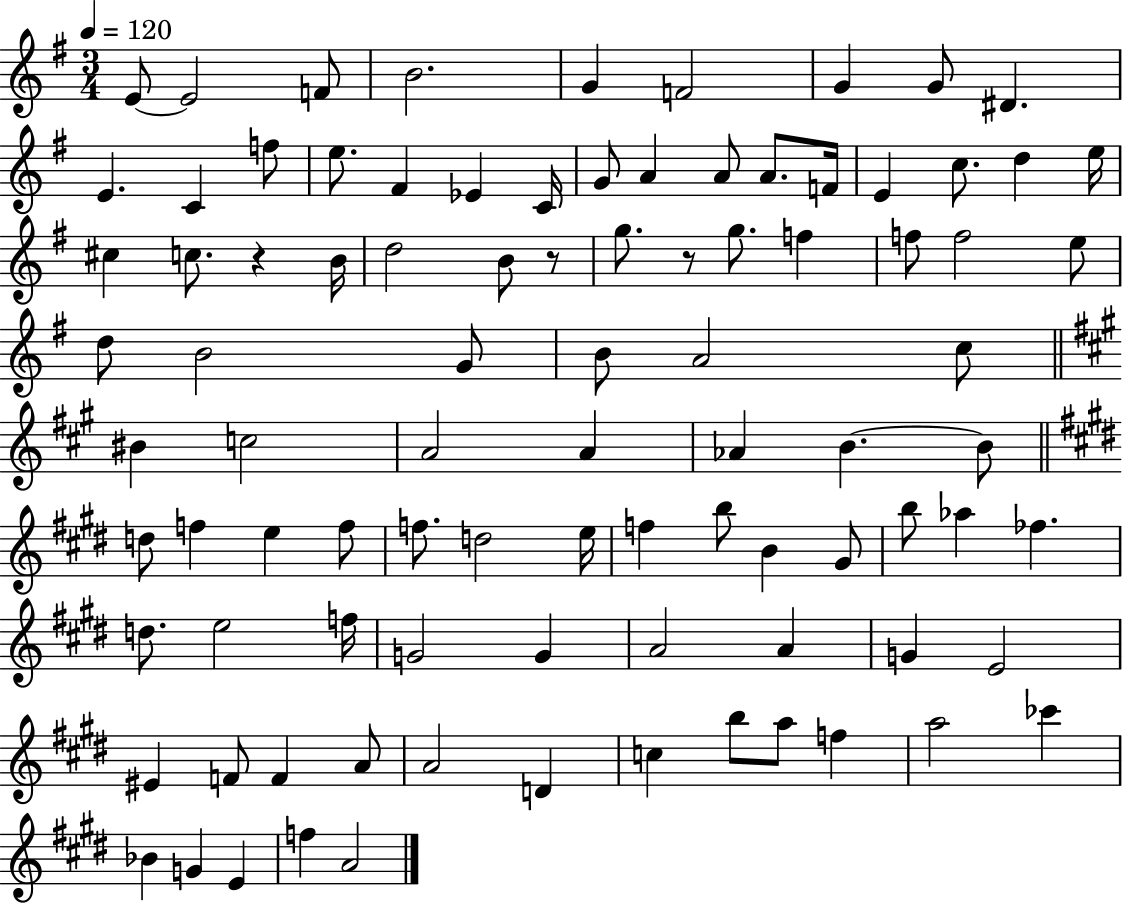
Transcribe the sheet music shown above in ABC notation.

X:1
T:
M:3/4
L:1/8
Q:1/4=120
K:G
E- E4 =F | B6 | G2 =F4 | G2 G ^D3 |
E3 C2 =f | e3/2 F2 _E2 C/2 | G A2 A A3/2 =F/2 | E2 c3/2 d2 e/2 |
^c2 =c3/2 z2 B/2 | d4 B z | g3/2 z g3/2 =f2 | =f =f4 e |
d B4 G | B A4 c ||
K:A
^B2 =c4 | A4 A2 | _A2 B3- B ||
K:E
=d =f2 e2 =f | =f3/2 =d4 e/2 | =f2 b B2 G | b _a2 _f3 |
=d3/2 e4 =f/2 | =G4 =G2 | A4 A2 | =G2 E4 |
^E2 =F =F2 A | A4 =D2 | =c2 b a =f2 | a4 _c'2 |
_B2 =G2 E2 | =f2 A4 |]